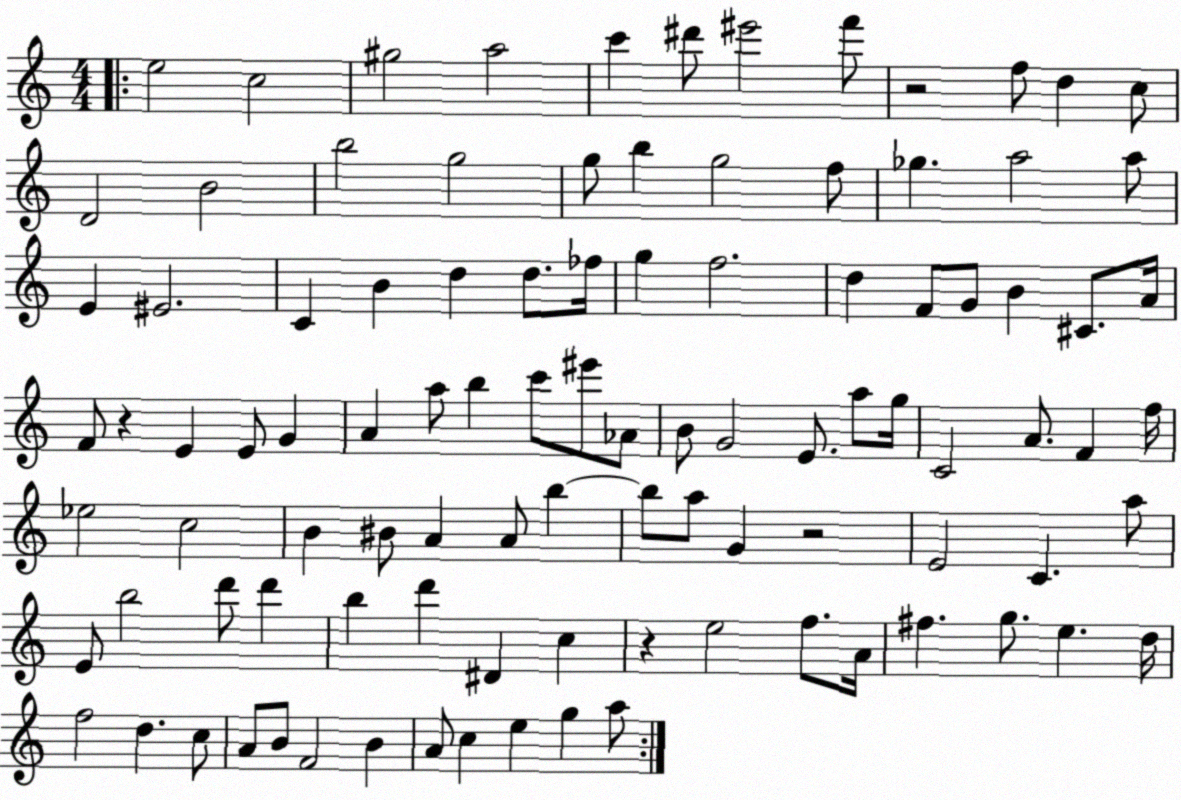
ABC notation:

X:1
T:
M:4/4
L:1/8
K:C
|: e4 c4 | ^g4 a4 | c'2 ^d' ^e'4 f' | z4 f d2 c |
D4 B4 | b4 g4 | g b2 g4 f | _g3 a4 a |
E2 ^E6 | C2 B2 d2 d3/2 _f/2 | g2 f6 | d2 F G B2 ^C3/2 A/2 |
F z2 E2 E G2 | A2 a b2 c' ^e' _A | B G4 E3/2 a g/2 | C4 A3/2 F2 f/2 |
_e4 c4 | B2 ^B A2 A =b2- | b a G2 z4 | E4 C3 a |
E b4 d' d'2 | b2 d'2 ^D2 c2 | z2 e4 f3/2 A/2 | ^f3 g3/2 e3 d/2 |
f4 d3 c | A B F4 B2 | A c2 e2 g2 a :|